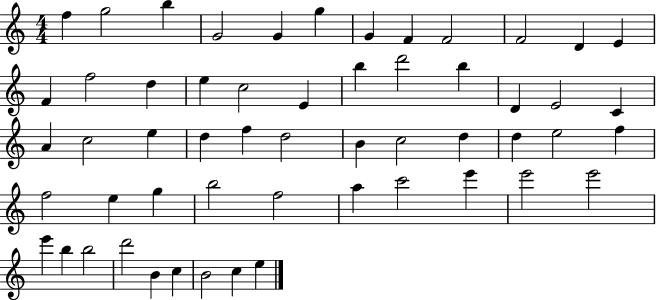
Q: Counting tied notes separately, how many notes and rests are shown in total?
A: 55